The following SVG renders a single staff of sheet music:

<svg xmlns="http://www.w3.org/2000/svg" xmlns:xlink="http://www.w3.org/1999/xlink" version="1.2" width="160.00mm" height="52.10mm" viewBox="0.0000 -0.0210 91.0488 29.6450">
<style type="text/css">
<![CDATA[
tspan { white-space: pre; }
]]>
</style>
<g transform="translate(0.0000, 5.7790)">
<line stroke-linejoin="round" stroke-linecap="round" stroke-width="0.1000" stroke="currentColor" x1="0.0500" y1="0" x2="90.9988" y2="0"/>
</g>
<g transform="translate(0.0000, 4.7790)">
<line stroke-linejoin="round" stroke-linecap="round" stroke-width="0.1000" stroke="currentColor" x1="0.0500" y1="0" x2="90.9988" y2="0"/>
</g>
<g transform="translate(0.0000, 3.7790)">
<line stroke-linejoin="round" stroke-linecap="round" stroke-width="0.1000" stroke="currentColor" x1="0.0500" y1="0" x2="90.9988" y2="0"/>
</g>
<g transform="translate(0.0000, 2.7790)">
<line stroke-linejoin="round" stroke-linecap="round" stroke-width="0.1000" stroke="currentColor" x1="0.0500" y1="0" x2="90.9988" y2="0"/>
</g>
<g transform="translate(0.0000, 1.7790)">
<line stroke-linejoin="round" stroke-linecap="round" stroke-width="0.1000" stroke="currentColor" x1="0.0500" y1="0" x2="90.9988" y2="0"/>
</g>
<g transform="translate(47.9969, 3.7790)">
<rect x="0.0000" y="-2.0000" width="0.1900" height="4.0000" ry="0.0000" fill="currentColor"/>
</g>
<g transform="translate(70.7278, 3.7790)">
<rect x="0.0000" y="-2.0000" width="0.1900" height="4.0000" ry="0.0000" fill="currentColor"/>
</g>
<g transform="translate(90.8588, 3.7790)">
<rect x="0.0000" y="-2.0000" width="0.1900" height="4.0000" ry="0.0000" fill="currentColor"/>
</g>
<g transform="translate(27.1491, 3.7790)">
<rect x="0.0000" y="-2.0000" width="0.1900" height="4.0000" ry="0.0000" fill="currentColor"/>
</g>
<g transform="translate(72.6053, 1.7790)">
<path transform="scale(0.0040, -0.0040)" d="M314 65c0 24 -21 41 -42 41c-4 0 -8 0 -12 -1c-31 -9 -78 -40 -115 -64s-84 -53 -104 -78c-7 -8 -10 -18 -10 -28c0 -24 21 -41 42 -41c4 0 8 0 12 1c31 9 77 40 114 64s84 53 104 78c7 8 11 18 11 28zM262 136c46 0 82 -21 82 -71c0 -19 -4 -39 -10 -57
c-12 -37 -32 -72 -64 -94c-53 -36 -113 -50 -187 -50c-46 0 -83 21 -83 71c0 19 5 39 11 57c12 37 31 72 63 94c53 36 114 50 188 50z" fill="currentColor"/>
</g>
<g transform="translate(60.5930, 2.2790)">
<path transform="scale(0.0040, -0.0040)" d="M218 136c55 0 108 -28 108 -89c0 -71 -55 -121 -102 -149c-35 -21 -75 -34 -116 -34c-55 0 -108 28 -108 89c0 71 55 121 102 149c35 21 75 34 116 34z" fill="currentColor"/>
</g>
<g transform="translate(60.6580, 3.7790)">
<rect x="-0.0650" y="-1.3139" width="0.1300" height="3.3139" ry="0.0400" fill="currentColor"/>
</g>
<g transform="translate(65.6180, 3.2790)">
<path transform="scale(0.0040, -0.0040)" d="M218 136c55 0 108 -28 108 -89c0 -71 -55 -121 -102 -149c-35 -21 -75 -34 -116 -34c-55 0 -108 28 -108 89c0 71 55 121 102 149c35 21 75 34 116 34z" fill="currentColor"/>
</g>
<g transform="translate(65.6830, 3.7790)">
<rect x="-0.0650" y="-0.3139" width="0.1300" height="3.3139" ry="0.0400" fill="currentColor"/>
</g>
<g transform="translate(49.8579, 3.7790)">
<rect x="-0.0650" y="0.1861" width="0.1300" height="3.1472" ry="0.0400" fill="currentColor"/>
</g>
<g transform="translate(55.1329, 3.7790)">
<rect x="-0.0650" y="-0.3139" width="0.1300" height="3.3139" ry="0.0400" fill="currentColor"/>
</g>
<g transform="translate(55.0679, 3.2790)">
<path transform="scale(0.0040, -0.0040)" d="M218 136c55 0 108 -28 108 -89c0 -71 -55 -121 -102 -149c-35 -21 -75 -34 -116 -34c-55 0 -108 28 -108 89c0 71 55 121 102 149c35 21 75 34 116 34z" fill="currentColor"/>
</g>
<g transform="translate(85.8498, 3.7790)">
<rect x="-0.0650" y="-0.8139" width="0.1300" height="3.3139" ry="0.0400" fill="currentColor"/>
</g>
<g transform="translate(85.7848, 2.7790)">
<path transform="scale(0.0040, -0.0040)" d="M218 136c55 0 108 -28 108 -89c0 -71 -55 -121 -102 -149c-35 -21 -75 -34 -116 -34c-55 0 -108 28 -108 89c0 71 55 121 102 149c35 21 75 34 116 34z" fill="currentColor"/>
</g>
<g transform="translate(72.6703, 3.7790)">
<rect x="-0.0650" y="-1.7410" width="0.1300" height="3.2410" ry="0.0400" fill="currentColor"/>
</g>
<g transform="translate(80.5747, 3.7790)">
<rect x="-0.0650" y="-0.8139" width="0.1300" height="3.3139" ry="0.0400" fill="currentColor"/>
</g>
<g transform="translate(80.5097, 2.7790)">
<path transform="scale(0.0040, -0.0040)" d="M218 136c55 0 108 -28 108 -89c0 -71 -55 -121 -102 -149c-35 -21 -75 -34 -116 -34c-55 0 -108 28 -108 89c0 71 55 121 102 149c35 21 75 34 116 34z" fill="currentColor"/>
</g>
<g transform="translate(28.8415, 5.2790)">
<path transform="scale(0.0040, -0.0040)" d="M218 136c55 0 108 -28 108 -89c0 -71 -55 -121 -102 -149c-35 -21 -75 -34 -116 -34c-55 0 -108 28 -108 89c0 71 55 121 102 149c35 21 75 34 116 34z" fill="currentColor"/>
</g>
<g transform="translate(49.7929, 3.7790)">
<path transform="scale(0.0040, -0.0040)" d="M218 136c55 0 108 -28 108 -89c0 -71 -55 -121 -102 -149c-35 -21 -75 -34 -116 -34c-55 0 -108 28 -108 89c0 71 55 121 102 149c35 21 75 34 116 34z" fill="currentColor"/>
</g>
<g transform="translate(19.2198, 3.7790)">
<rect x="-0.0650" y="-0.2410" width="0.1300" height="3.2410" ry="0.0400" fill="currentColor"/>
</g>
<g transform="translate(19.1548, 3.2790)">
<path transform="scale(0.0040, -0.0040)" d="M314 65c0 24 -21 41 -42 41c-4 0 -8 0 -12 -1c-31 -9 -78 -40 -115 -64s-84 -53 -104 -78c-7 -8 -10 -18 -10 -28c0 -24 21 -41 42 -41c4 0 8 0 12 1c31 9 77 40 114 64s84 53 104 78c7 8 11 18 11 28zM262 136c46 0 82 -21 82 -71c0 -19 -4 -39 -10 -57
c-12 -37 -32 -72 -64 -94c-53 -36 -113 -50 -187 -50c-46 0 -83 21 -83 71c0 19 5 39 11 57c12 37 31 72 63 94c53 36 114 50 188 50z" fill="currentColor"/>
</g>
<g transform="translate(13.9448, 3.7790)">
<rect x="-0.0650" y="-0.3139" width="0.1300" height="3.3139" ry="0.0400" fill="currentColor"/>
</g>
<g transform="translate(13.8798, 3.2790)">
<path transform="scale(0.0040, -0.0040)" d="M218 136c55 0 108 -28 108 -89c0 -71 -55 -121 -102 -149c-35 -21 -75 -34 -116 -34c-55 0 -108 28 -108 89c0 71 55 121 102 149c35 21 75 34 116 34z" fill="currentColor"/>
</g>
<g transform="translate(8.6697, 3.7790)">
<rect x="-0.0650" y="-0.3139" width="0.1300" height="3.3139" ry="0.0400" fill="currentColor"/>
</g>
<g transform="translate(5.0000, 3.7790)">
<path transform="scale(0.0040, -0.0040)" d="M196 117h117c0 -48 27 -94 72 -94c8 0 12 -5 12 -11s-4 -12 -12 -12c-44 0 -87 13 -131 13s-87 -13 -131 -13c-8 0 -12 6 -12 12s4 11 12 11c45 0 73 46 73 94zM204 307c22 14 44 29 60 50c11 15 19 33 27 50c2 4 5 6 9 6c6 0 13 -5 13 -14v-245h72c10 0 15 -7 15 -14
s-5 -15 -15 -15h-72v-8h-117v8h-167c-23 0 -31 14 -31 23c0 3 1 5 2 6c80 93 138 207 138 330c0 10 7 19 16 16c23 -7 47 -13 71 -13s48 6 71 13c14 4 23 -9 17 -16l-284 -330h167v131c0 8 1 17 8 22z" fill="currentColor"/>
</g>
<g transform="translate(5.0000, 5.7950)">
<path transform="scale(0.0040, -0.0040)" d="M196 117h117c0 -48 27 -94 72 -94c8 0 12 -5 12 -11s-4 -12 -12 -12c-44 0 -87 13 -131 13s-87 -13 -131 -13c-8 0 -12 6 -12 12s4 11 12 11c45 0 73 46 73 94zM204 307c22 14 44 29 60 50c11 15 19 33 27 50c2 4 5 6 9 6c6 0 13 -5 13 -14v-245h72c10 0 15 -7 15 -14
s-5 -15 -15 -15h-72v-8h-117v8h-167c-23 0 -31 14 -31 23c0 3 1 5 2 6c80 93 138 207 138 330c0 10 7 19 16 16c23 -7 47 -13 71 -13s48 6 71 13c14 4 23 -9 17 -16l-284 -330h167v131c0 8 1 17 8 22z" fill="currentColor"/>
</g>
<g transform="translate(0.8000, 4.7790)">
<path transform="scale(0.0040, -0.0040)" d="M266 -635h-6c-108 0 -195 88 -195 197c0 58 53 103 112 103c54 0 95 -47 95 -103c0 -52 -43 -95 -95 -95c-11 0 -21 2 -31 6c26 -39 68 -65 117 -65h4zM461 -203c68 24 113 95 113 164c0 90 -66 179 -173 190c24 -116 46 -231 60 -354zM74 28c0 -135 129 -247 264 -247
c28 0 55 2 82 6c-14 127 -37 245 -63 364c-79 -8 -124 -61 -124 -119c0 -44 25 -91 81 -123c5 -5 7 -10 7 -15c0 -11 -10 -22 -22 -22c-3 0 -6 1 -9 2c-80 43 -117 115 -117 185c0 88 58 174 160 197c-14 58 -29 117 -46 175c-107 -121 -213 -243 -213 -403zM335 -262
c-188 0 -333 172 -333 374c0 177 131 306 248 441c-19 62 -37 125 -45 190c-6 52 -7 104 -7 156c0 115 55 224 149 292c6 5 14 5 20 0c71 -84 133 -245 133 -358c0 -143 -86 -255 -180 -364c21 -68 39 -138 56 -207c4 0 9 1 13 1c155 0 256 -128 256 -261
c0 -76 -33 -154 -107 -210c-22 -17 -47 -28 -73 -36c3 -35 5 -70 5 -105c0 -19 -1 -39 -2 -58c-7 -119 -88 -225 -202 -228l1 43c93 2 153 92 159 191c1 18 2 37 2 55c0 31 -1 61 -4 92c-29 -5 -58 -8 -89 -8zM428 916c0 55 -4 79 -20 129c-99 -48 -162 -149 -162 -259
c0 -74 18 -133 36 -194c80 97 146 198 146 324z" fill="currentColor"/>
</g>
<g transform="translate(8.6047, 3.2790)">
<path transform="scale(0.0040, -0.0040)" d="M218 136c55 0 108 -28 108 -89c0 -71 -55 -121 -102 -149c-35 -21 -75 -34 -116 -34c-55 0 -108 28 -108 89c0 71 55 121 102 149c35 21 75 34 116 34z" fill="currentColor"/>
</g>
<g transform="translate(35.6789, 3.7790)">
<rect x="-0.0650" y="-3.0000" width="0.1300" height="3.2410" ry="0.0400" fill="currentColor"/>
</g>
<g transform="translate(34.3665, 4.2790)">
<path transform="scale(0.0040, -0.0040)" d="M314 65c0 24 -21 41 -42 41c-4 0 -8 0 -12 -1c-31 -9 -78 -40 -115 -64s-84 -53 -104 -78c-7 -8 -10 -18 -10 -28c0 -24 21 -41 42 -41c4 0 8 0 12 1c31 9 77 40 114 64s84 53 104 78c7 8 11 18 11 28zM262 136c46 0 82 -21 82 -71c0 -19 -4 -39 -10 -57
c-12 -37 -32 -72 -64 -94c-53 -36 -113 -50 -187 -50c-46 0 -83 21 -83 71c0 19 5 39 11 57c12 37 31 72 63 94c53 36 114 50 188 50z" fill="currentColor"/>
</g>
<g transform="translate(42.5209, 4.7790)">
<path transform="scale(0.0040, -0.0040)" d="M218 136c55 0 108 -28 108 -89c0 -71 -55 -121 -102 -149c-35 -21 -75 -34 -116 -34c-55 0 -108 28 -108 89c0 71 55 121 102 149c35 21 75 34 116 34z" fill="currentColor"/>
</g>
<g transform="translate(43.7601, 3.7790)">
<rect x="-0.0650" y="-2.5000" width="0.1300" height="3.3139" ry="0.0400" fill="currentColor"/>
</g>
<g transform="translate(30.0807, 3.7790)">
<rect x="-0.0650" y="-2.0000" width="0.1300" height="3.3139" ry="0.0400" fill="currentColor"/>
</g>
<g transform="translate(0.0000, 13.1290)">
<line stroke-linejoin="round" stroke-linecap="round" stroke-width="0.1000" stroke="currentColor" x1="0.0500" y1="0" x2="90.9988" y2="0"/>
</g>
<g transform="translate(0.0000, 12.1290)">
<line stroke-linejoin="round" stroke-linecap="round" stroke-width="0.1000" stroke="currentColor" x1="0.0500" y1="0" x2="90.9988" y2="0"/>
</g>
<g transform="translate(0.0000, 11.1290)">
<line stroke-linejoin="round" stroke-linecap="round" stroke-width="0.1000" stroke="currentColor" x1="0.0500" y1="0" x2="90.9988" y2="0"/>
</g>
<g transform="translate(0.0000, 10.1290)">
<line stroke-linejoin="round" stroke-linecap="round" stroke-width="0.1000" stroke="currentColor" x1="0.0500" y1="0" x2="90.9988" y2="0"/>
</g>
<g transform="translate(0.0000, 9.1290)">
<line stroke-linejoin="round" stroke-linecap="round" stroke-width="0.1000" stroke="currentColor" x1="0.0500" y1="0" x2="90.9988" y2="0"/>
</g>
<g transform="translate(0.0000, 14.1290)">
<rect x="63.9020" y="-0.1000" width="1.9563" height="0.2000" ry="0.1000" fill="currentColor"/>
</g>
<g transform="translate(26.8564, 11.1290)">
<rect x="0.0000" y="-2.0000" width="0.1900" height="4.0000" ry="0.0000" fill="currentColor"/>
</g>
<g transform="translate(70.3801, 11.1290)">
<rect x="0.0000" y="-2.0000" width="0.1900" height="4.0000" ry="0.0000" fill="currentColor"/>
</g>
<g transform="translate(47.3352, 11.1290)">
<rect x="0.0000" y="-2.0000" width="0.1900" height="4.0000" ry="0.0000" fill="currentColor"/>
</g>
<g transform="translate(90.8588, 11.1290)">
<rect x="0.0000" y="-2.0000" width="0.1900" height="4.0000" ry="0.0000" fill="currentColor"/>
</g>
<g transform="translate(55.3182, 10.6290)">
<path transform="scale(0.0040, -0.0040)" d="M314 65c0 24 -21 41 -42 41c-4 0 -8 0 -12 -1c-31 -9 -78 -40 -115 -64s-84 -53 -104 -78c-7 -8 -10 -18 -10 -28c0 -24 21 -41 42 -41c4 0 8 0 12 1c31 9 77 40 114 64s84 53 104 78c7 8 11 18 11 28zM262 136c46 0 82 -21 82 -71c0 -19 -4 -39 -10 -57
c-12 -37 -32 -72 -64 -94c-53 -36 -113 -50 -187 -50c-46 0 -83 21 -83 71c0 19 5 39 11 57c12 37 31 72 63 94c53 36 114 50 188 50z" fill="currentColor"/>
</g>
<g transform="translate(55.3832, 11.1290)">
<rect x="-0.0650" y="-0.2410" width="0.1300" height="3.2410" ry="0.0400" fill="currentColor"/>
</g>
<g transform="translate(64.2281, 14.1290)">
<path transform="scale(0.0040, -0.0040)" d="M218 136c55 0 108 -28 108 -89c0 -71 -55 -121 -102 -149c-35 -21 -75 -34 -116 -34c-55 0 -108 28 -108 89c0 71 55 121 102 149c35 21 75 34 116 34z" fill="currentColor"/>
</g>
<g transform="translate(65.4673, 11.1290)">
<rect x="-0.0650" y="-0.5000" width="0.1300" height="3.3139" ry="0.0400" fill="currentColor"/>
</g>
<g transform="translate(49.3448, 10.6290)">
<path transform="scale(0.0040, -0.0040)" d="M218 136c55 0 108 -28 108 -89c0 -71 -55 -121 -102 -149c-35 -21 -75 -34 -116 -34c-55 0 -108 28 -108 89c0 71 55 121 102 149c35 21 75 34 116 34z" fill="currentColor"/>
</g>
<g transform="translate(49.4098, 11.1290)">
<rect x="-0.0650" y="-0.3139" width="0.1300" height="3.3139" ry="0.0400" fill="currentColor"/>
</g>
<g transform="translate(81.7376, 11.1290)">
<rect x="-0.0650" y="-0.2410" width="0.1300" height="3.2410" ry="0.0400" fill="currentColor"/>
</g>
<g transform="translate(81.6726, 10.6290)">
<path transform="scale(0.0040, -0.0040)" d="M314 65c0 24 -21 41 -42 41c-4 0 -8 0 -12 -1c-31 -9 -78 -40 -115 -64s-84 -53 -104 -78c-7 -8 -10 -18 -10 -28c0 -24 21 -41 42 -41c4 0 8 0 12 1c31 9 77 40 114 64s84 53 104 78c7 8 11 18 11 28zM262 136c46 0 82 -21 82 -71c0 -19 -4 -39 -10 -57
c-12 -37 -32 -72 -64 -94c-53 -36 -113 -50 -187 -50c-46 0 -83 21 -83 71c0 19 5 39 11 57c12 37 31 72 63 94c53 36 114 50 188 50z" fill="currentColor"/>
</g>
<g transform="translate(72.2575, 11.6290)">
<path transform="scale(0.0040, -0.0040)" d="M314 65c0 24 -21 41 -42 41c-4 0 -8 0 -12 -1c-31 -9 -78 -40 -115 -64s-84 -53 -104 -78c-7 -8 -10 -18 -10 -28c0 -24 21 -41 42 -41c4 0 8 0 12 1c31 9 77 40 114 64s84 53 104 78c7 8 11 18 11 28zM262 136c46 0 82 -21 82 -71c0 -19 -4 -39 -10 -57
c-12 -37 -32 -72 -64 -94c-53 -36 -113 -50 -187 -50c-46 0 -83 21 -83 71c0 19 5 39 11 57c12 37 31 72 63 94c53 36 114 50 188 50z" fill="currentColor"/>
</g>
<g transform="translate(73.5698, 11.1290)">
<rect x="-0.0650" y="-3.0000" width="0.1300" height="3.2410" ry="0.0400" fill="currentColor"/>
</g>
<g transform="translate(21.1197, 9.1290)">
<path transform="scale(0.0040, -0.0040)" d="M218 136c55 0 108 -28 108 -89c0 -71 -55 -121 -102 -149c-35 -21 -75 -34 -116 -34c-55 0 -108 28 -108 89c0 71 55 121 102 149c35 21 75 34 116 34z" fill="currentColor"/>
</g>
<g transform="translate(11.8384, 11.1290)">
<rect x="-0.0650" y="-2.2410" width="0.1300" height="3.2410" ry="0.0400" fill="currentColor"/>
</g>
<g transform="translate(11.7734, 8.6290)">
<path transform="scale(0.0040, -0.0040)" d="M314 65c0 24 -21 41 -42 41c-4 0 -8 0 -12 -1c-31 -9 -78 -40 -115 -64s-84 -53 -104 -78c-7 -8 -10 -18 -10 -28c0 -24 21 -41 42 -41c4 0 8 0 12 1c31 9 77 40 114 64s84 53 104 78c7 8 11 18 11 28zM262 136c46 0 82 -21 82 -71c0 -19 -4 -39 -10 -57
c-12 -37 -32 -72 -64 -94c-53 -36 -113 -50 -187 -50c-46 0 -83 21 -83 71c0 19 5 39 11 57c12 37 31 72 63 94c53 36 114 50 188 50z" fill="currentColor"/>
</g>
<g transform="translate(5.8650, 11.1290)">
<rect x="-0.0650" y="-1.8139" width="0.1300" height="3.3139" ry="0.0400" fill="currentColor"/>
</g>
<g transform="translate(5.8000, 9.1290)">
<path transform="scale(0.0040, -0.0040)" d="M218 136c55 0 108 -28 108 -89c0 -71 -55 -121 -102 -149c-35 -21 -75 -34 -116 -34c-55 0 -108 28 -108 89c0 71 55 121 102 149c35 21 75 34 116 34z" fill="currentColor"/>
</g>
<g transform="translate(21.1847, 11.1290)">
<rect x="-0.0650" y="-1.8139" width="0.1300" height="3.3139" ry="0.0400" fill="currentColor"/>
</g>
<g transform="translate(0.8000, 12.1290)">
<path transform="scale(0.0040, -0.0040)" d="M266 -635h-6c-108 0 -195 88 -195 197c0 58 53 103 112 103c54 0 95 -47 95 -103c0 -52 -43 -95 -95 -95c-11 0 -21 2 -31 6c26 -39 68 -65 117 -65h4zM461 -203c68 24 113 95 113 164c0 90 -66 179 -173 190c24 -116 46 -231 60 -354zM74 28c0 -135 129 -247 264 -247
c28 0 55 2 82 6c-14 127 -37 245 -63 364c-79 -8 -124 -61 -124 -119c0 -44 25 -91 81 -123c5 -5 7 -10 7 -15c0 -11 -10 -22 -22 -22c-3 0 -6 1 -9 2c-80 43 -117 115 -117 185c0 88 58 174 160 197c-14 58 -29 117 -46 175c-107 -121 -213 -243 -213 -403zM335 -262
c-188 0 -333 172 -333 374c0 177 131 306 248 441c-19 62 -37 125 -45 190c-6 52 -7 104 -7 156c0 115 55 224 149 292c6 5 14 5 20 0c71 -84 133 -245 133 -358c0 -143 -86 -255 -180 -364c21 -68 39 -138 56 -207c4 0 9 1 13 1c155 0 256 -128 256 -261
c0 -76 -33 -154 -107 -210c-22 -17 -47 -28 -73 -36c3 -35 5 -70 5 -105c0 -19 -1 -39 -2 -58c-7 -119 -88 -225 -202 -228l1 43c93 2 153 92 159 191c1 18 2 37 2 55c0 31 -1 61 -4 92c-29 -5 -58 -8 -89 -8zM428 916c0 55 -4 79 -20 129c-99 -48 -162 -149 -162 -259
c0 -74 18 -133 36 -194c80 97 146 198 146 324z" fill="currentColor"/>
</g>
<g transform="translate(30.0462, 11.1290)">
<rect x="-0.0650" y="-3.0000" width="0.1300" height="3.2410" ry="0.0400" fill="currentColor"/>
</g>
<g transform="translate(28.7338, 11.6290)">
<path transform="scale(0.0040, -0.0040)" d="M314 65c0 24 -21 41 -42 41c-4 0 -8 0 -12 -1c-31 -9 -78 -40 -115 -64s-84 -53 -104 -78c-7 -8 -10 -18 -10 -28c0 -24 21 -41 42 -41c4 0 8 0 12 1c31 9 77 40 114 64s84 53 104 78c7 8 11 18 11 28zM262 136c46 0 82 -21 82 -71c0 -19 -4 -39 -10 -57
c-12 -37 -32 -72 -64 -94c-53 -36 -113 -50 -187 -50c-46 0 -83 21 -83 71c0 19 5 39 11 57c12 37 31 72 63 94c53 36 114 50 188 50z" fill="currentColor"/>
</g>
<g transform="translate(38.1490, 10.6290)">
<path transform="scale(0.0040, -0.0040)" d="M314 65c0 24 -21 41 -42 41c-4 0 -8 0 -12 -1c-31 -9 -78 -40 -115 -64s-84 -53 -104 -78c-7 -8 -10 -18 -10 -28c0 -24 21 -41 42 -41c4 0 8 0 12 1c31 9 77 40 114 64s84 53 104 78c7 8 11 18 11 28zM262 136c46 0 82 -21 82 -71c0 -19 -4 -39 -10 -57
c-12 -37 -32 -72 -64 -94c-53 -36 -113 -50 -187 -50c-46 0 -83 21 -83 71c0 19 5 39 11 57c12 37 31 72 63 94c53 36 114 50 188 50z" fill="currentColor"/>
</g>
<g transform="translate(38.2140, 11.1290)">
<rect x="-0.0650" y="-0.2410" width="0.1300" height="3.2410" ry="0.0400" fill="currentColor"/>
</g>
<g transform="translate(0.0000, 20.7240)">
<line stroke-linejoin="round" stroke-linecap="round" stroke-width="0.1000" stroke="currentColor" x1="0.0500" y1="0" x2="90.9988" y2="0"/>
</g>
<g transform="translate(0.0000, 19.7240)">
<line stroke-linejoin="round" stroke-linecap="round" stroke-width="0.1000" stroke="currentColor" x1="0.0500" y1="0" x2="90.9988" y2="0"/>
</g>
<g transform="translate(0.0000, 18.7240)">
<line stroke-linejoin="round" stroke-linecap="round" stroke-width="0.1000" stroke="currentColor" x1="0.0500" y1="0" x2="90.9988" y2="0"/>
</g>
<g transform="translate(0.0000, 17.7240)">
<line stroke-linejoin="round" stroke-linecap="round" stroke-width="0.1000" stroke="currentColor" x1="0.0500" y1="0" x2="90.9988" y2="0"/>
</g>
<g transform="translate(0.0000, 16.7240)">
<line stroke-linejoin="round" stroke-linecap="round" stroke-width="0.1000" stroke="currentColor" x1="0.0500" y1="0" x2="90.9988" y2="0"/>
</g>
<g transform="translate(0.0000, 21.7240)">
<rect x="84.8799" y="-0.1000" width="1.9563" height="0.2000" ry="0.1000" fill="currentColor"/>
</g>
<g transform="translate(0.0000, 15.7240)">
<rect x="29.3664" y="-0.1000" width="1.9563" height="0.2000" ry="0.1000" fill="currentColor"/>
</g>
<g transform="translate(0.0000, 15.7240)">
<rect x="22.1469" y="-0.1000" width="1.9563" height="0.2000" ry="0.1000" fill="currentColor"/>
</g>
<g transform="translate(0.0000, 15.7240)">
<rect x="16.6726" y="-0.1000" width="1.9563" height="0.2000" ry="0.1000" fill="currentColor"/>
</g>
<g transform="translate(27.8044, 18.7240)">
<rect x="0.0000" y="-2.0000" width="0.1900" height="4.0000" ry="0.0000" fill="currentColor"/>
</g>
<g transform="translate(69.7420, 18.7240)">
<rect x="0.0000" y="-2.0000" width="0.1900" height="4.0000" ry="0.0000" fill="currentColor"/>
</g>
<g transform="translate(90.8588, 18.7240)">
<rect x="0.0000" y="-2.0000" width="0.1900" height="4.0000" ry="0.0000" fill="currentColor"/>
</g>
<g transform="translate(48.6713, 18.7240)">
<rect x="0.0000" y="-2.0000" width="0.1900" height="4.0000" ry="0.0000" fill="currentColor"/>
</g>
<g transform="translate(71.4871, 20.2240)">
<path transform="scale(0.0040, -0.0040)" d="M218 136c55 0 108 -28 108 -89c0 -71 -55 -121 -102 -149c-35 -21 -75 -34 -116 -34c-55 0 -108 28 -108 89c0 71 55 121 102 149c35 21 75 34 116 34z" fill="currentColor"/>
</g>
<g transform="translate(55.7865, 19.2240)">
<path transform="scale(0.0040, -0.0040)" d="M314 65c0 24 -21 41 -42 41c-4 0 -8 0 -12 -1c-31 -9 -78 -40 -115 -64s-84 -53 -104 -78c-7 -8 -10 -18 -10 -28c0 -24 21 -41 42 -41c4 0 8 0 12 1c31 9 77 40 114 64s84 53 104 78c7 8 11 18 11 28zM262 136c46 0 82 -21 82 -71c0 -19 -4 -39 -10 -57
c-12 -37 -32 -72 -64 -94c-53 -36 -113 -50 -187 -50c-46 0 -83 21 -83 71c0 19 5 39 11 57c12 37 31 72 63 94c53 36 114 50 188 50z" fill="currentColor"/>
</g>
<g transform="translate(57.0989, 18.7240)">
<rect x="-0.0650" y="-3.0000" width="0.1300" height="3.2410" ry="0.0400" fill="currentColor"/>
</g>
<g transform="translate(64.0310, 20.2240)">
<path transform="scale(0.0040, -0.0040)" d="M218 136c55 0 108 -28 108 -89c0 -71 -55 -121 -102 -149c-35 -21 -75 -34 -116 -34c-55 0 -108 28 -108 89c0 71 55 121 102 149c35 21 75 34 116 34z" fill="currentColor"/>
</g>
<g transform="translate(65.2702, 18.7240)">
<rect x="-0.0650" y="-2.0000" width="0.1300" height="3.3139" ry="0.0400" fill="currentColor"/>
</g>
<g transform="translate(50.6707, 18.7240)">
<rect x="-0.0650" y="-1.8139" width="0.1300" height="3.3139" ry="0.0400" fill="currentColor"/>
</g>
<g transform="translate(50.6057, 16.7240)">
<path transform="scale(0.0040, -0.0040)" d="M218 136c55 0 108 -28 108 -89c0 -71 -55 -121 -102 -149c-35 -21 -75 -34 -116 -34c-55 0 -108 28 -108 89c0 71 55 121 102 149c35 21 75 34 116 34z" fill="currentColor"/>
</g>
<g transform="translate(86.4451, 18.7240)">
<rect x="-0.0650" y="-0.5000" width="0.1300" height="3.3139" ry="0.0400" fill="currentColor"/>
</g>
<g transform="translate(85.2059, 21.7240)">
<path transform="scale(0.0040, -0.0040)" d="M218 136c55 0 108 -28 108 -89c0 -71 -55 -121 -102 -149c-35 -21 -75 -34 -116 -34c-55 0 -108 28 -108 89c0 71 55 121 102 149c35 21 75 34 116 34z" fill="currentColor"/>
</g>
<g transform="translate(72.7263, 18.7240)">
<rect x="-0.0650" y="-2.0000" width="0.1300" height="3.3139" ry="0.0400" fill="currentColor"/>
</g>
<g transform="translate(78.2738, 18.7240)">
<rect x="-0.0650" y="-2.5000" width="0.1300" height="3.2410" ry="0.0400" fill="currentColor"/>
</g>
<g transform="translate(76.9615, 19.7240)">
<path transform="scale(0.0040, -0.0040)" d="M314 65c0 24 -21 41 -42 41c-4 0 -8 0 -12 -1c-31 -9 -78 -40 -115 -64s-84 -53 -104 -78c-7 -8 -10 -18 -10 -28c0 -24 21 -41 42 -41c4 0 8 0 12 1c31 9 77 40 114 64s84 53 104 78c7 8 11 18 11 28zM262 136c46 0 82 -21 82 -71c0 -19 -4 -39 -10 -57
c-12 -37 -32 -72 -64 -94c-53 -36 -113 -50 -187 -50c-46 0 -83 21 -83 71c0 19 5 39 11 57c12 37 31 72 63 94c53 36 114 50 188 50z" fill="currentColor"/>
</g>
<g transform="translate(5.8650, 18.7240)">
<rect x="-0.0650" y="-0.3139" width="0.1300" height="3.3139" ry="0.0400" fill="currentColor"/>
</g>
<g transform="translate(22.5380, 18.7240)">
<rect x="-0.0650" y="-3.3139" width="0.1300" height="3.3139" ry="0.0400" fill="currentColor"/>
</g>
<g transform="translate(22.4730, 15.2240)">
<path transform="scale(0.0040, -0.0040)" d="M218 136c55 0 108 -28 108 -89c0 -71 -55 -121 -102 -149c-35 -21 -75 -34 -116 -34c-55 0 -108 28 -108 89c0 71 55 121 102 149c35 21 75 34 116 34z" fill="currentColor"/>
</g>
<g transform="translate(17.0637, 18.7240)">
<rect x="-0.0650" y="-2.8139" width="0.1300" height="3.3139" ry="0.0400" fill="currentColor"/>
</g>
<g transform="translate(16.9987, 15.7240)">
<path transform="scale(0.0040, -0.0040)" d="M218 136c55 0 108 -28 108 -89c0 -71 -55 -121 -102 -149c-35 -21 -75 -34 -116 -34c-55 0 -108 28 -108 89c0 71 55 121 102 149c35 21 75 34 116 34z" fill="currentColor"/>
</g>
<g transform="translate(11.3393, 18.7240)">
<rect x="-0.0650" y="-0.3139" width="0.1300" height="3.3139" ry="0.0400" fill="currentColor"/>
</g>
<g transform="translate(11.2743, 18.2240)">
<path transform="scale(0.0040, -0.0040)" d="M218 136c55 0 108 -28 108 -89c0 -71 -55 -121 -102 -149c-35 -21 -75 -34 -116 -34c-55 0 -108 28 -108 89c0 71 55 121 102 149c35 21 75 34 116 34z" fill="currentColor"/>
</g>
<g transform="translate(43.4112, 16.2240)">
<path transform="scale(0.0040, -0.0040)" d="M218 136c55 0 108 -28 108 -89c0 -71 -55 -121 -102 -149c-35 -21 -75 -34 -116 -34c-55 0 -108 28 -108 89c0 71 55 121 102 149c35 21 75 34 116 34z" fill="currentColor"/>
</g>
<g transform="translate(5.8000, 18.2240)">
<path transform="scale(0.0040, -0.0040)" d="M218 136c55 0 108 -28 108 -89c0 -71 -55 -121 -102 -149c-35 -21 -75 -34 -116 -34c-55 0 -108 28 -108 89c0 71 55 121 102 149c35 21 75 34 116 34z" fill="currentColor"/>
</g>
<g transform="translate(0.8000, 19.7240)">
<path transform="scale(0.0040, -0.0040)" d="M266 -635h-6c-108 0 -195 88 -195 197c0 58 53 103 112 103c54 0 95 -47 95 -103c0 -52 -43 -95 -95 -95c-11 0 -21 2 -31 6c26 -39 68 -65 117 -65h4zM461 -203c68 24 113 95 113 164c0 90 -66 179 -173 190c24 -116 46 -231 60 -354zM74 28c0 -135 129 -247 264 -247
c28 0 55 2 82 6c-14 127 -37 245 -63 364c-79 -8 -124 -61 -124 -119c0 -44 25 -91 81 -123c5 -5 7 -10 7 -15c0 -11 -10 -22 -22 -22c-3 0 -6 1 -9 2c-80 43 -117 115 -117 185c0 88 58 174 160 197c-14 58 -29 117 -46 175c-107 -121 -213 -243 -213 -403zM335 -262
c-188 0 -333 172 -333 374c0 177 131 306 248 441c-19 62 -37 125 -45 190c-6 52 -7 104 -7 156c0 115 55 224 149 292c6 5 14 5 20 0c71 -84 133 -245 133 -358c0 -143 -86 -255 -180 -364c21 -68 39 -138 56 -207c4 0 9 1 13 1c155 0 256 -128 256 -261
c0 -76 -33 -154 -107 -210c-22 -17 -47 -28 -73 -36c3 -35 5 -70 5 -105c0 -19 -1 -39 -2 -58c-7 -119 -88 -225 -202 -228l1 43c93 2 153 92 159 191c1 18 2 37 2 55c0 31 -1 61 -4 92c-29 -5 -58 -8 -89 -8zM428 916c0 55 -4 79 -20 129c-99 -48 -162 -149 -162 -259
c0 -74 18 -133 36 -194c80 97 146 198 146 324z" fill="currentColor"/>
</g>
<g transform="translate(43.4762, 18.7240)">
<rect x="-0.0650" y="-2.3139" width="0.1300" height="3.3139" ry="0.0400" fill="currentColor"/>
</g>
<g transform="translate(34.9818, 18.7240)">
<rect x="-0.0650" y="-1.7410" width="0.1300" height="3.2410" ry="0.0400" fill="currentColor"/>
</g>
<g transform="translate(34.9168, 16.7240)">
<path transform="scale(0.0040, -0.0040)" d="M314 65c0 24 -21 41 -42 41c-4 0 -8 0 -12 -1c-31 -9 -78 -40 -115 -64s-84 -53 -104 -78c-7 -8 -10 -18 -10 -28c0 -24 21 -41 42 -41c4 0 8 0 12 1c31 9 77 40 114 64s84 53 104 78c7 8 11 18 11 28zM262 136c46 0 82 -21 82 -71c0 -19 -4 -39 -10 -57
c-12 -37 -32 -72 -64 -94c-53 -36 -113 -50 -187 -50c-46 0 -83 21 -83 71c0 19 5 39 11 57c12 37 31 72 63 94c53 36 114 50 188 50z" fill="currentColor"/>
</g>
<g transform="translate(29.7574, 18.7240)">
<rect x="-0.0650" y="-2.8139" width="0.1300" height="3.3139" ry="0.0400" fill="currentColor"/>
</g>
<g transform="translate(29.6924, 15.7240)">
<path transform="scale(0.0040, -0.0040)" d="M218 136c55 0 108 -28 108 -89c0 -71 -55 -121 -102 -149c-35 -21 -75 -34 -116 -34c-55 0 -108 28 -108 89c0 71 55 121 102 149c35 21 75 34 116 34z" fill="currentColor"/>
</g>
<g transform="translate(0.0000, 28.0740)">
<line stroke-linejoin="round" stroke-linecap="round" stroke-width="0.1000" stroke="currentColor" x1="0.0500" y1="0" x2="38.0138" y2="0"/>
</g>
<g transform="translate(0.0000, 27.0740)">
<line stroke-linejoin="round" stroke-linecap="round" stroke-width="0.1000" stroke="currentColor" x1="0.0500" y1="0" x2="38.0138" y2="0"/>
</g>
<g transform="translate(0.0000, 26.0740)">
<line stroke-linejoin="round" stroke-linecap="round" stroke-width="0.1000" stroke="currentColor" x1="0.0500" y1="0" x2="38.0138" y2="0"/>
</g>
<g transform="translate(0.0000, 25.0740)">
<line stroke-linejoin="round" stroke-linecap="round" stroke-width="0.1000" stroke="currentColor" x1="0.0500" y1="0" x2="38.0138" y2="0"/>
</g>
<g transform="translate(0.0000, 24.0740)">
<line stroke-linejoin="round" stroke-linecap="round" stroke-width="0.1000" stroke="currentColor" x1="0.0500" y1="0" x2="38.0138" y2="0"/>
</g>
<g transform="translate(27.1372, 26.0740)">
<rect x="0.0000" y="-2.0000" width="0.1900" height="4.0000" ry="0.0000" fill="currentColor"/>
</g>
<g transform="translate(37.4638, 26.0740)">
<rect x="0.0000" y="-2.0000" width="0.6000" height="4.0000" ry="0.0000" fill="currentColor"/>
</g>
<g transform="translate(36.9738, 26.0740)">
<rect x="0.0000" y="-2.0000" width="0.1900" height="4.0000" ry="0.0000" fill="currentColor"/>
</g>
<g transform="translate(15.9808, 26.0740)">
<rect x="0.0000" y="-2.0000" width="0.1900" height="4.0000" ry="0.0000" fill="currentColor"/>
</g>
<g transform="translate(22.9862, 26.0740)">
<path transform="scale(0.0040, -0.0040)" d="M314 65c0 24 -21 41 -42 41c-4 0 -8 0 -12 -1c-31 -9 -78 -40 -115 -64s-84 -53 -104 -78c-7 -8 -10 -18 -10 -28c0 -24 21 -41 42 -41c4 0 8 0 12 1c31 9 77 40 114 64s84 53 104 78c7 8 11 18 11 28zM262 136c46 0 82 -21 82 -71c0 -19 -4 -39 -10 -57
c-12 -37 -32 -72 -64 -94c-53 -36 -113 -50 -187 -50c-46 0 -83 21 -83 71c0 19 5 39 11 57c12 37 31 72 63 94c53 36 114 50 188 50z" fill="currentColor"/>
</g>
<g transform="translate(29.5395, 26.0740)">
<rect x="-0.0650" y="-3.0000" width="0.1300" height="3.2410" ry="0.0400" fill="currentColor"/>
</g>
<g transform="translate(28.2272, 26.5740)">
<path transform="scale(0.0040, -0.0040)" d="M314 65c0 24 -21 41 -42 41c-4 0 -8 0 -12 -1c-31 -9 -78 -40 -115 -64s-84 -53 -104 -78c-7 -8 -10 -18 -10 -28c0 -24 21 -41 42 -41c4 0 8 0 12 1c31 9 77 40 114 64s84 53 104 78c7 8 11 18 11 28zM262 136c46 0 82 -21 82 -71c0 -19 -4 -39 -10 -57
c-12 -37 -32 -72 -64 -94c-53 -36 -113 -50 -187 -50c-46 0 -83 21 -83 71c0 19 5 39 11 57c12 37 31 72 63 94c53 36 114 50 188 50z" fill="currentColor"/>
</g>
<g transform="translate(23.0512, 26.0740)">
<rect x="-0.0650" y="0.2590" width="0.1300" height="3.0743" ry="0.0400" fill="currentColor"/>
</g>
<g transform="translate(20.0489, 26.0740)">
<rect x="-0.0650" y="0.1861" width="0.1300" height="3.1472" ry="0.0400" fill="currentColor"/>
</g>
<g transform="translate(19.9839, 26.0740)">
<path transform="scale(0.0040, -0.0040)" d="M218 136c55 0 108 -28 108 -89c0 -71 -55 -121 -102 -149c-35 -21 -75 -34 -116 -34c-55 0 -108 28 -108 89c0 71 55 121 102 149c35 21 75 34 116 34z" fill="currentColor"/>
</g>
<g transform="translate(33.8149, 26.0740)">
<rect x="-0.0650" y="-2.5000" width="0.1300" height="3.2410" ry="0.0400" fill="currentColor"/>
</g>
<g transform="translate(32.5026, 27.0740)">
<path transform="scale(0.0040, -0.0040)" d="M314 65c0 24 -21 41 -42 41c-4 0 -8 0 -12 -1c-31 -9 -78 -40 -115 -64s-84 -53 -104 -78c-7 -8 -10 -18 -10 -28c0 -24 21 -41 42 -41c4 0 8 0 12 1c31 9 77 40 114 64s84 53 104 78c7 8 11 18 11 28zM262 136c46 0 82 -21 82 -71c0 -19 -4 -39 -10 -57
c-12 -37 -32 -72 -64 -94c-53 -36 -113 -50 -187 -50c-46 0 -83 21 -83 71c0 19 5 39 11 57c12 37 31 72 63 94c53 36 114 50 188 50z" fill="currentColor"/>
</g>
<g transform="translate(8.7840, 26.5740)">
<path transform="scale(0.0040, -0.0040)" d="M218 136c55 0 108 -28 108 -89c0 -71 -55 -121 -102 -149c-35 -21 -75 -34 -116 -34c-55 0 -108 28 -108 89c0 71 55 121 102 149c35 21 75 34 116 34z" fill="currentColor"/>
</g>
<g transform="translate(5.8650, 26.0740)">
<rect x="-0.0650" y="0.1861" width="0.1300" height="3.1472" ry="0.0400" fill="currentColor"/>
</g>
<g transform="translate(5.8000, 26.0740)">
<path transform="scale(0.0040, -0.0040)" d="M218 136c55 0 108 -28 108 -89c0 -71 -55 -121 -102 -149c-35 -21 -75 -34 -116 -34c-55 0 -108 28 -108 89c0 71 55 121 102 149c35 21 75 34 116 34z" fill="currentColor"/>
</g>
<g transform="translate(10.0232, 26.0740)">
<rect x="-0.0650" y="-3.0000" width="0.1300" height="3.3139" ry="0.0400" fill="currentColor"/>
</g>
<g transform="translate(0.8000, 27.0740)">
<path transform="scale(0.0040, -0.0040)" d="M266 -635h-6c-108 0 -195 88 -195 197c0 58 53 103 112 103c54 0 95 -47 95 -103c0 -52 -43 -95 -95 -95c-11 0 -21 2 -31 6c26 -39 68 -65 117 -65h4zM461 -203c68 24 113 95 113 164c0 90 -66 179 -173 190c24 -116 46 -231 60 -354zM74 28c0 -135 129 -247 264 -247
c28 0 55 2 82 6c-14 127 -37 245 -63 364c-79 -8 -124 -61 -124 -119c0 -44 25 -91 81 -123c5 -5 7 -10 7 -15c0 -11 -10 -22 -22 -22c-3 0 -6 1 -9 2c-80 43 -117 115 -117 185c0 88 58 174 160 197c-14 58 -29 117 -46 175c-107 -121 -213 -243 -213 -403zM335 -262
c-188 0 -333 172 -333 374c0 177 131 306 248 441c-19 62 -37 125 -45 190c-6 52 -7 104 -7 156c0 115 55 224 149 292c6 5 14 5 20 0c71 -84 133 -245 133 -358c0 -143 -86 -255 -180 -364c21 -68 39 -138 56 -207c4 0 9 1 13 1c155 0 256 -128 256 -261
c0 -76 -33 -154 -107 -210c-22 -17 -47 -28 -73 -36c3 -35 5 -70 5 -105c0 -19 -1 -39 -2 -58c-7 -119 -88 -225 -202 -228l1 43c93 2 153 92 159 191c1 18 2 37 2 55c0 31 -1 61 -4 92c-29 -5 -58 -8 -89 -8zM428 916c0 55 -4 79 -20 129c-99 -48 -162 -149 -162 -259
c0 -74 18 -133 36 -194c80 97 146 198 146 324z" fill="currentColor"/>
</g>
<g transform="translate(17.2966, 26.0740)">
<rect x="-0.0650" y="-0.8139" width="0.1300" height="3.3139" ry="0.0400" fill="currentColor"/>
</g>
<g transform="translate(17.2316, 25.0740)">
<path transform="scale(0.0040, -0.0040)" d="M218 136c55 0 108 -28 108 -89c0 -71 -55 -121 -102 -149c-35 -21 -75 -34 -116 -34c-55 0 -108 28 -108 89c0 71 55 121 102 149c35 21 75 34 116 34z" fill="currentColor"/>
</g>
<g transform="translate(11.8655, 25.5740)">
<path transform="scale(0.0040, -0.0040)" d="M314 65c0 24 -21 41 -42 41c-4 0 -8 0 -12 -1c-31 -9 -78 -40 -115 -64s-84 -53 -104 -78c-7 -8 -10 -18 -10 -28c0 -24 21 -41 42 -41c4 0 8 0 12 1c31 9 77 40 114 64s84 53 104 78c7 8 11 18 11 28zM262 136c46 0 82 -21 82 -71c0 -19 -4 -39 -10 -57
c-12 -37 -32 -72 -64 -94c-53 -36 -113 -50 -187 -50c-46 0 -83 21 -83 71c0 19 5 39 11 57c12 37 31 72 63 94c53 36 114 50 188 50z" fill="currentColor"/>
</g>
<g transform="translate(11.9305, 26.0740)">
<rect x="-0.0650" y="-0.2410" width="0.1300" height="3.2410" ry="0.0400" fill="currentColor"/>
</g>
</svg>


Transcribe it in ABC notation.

X:1
T:
M:4/4
L:1/8
K:C
c2 c2 c4 | F2 A4 G2 | B2 c2 e2 c2 | f4 d2 d2 |
f2 g4 f2 | A4 c4 | c2 c4 C2 | A4 c4 |
c2 c2 a2 b2 | a2 f4 g2 | f2 A4 F2 | F2 G4 C2 |
B2 A2 c4 | d2 B2 B4 | A4 G4 |]